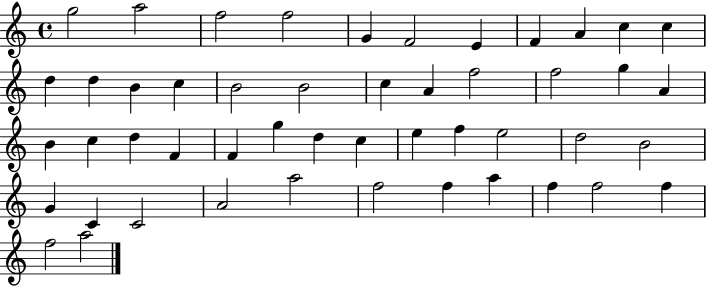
{
  \clef treble
  \time 4/4
  \defaultTimeSignature
  \key c \major
  g''2 a''2 | f''2 f''2 | g'4 f'2 e'4 | f'4 a'4 c''4 c''4 | \break d''4 d''4 b'4 c''4 | b'2 b'2 | c''4 a'4 f''2 | f''2 g''4 a'4 | \break b'4 c''4 d''4 f'4 | f'4 g''4 d''4 c''4 | e''4 f''4 e''2 | d''2 b'2 | \break g'4 c'4 c'2 | a'2 a''2 | f''2 f''4 a''4 | f''4 f''2 f''4 | \break f''2 a''2 | \bar "|."
}